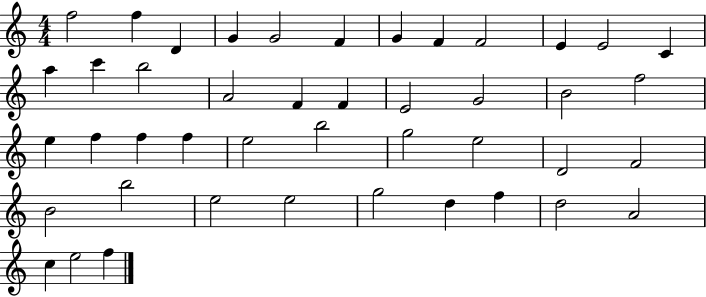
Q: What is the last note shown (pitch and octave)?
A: F5